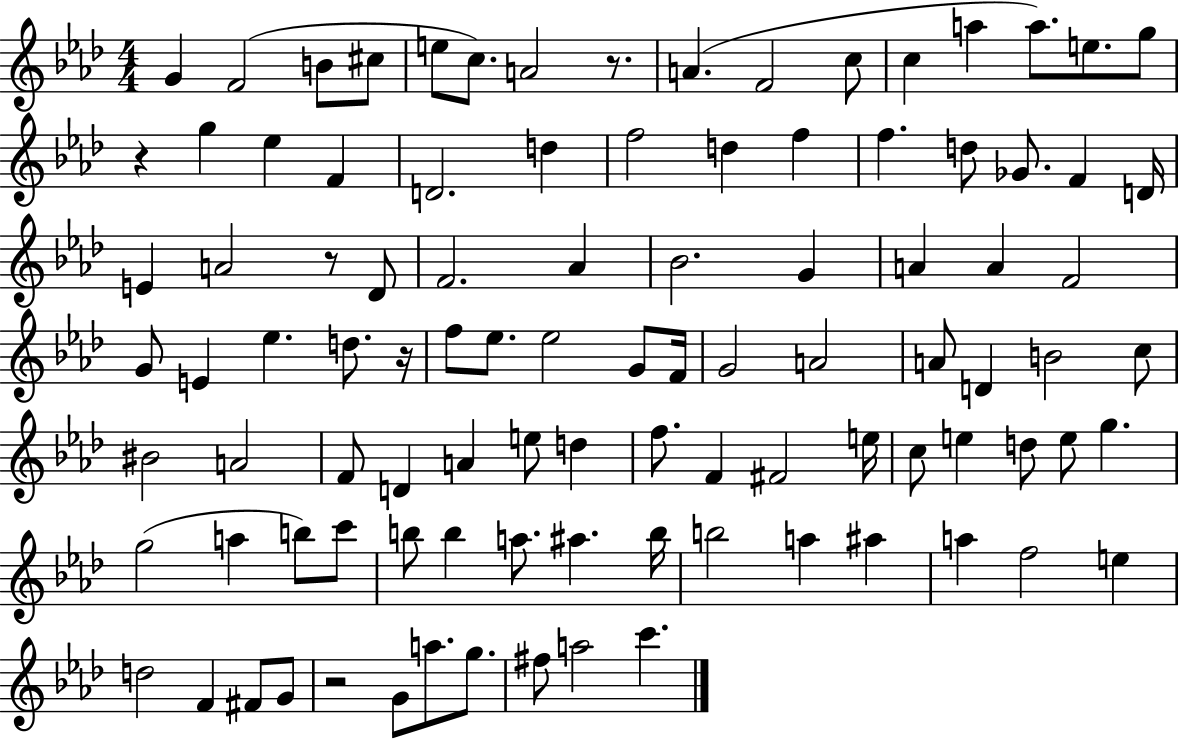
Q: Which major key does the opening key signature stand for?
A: Ab major